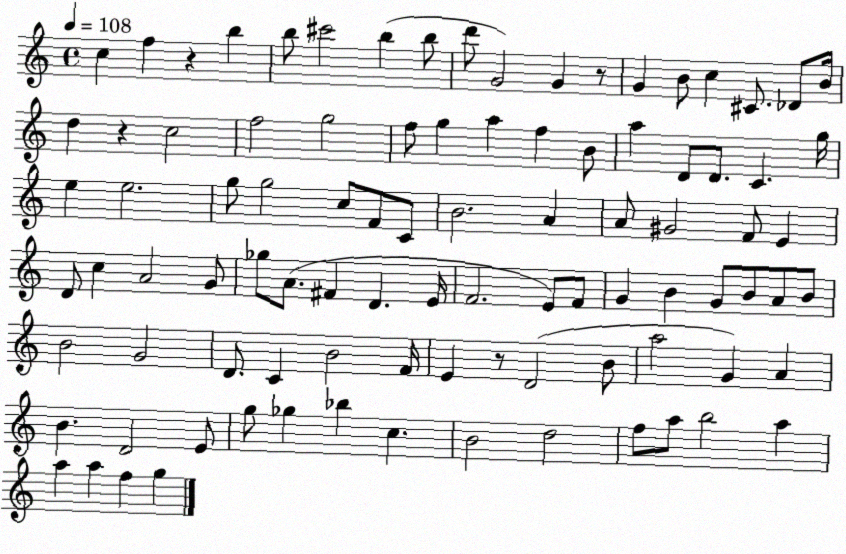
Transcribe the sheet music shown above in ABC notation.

X:1
T:
M:C
L:1/8
Q:1/4=108
K:C
c2 f2 z2 b2 | b ^c'4 (b2 b | d' G4) G2 z | G2 B c2 ^C3/2 _D B/2 |
d2 z2 c4 | f4 g4 | f g2 a2 f2 B | a2 D D3/2 C3 g/2 |
e2 e6 | g g4 c F C | B6 A2 | A ^G4 F E2 |
D c2 A4 G | _g (A3/2 ^F2 D3 E/2 | F6 E) F | G2 B2 G B A B |
B4 G4 | D3/2 C2 B4 F/2 | E2 z (D4 B | a4 G2) A2 |
B3 D4 E | g _g2 _b2 c3 | B4 d4 | f a b4 a2 |
a2 a2 f2 g2 |]